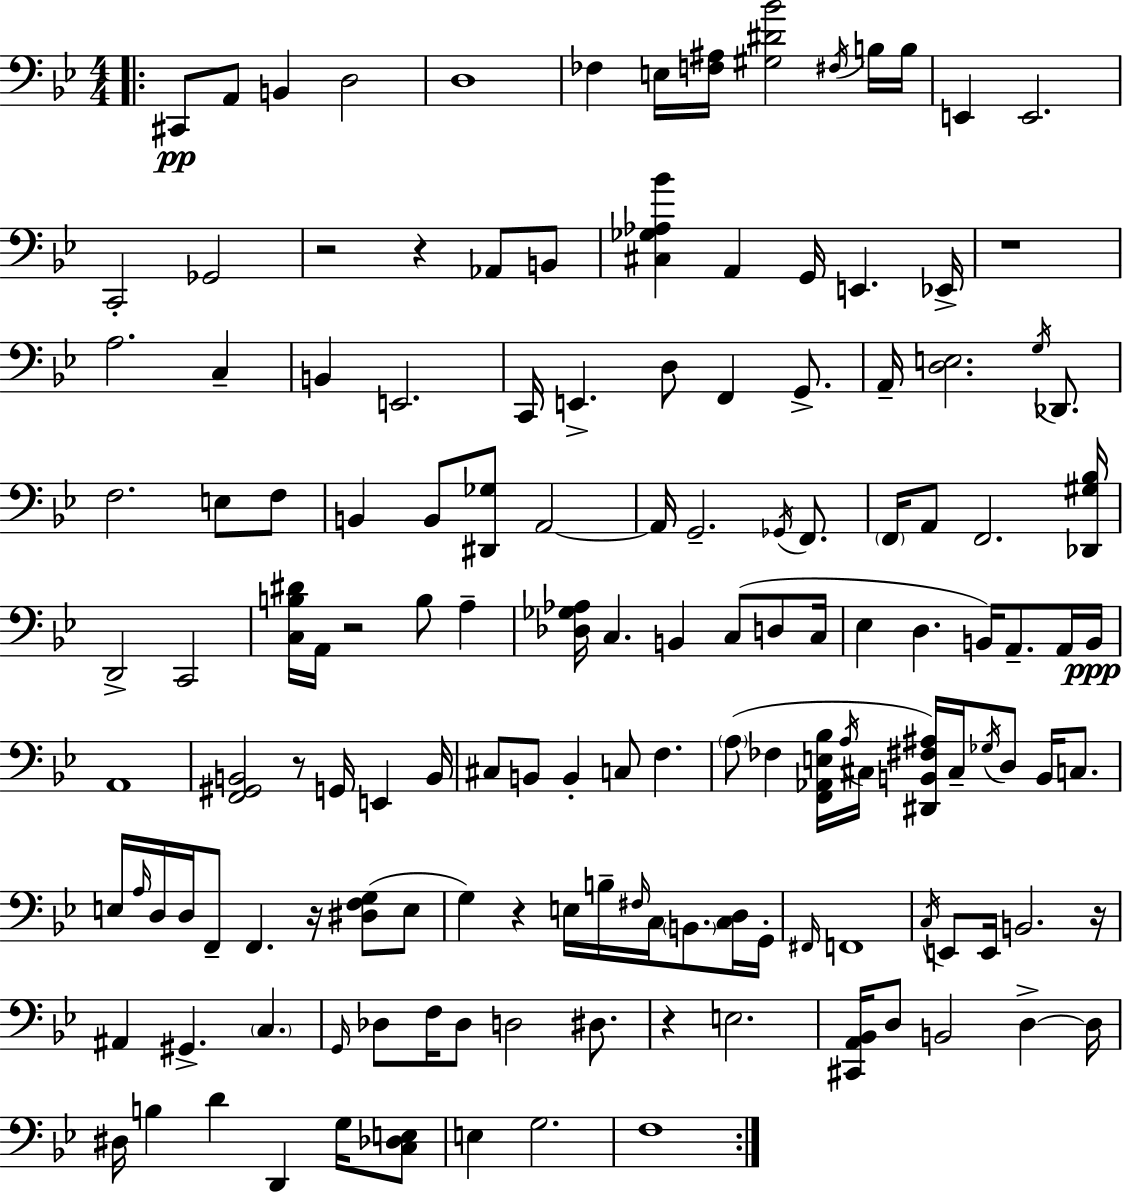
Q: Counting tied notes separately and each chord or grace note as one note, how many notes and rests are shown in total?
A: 145